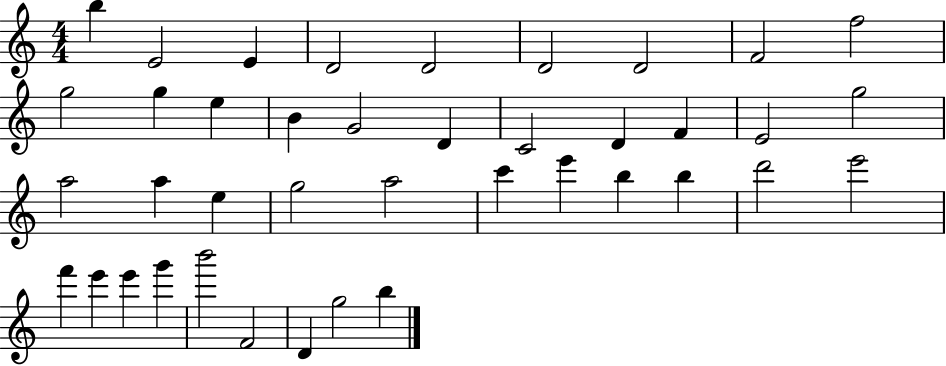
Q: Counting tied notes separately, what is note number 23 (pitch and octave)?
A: E5